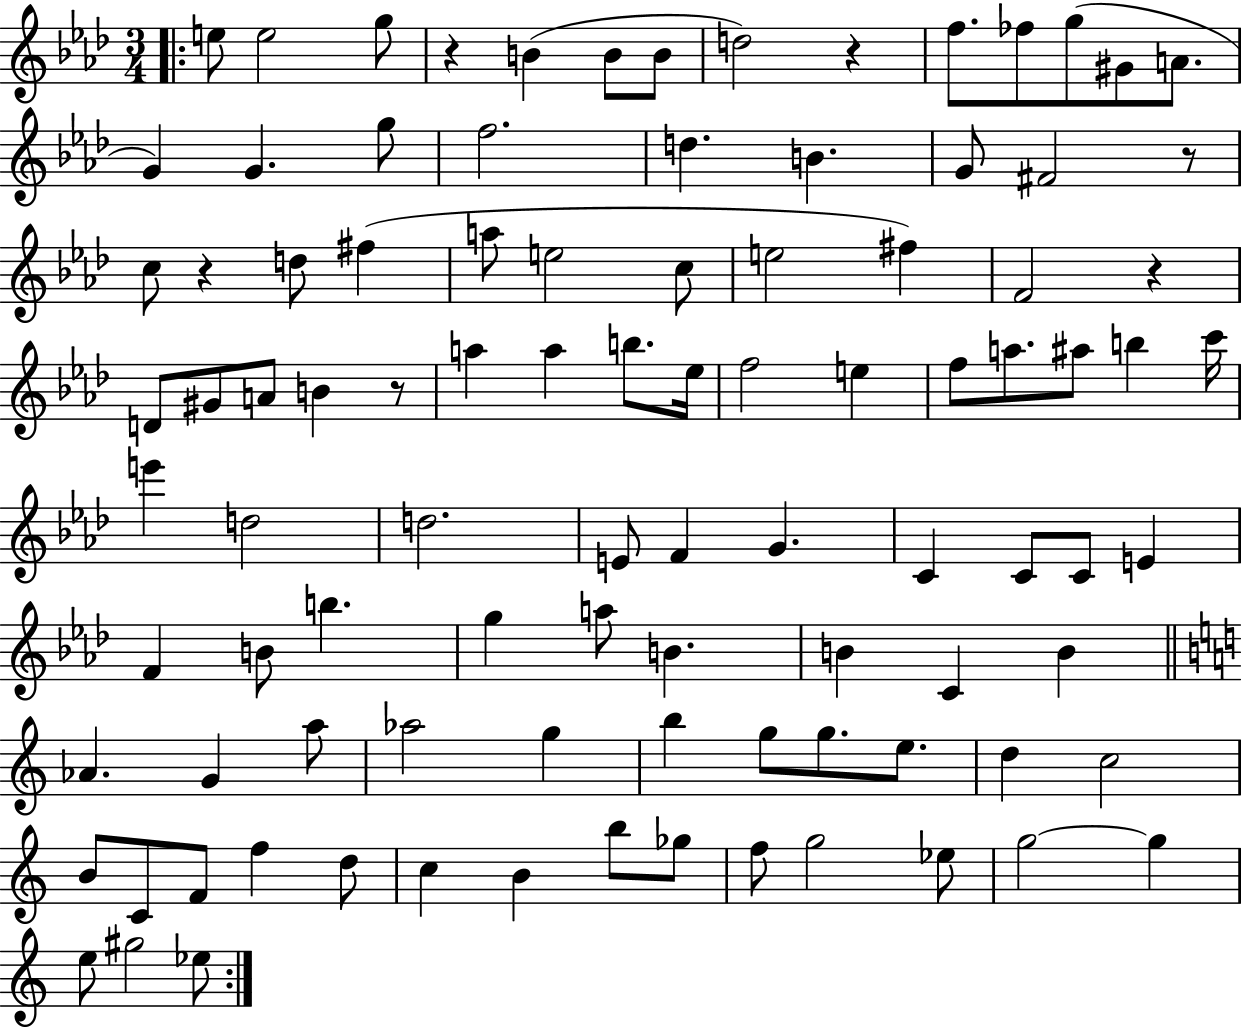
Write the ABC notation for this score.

X:1
T:
M:3/4
L:1/8
K:Ab
|: =e =e4 g | z2 (=B2 =B =B | =d4) z2 | f3/2 _f (g ^G =A3/2 |
G2) G3 g | f6 | =d3 =B3 | G ^F4 z |
c z2 =d (^f2 | =a =e4 c | =e4 ^f2) | F4 z2 |
=D ^G =A =B2 z | =a2 =a2 =b3/2 e/2 | f4 =e2 | f =a3/2 ^a =b2 c'/2 |
=e'2 =d4 | =d6 | =E F2 G3 | C2 C C =E2 |
F2 =B =b3 | g2 =a =B3 | =B2 C2 =B2 ||
K:C
_A3 G2 =a | _a4 g2 | b2 g g3/2 e3/2 | d2 c4 |
B C F f2 d | c2 B2 b _g | f g4 _e | g4- g2 |
e ^g4 _e :|